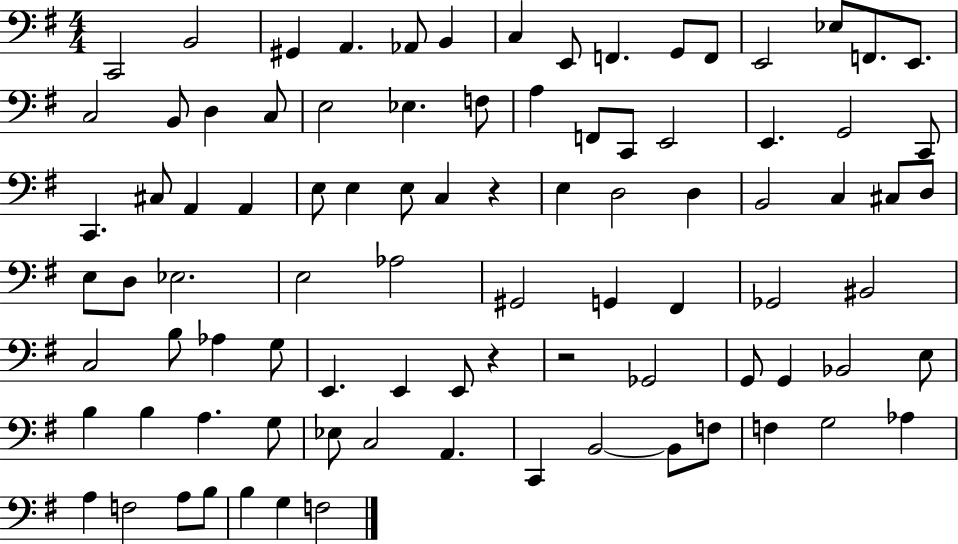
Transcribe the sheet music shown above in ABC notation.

X:1
T:
M:4/4
L:1/8
K:G clef=bass
C,,4 B,,4 | ^G,,2 A,,3 _A,, B,,2 | C,2 E,, =F,,3 G,, =F,, | E,,4 _E, =F,,3/2 =E,,3/2 |
C,4 B,, D,2 C, | E,4 _E,3 =F, | A,2 =F,, C,, E,,4 | E,,3 G,,4 C,, |
C,,3 ^C, A,,2 A,,2 | E, E,2 E, C,2 z2 | E,2 D,4 D,2 | B,,4 C,2 ^C, D, |
E, D, _E,6 | E,4 _A,4 | ^G,,4 =G,,2 F,,2 | _G,,4 ^B,,4 |
C,4 B, _A,2 G, | E,,3 E,,2 E,, z2 | z4 _G,,4 | G,, G,,2 _B,,4 E, |
B,2 B,2 A,3 G, | _E, C,4 A,,3 | C,,2 B,,4- B,, =F, | =F,2 G,4 _A,2 |
A,2 =F,4 A, B, | B,2 G,2 =F,4 |]